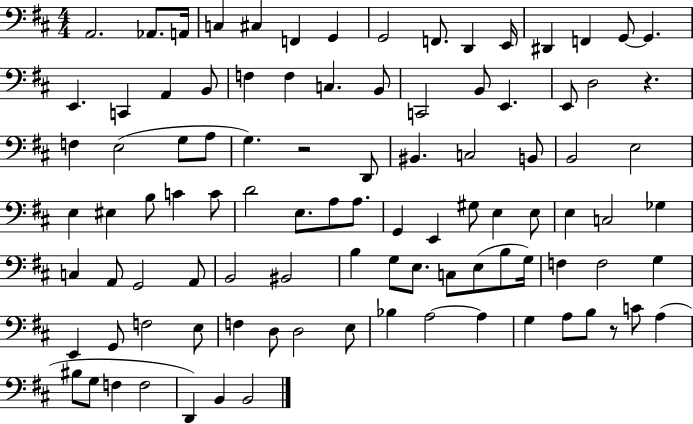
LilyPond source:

{
  \clef bass
  \numericTimeSignature
  \time 4/4
  \key d \major
  a,2. aes,8. a,16 | c4 cis4 f,4 g,4 | g,2 f,8. d,4 e,16 | dis,4 f,4 g,8~ g,4. | \break e,4. c,4 a,4 b,8 | f4 f4 c4. b,8 | c,2 b,8 e,4. | e,8 d2 r4. | \break f4 e2( g8 a8 | g4.) r2 d,8 | bis,4. c2 b,8 | b,2 e2 | \break e4 eis4 b8 c'4 c'8 | d'2 e8. a8 a8. | g,4 e,4 gis8 e4 e8 | e4 c2 ges4 | \break c4 a,8 g,2 a,8 | b,2 bis,2 | b4 g8 e8. c8 e8( b8 g16) | f4 f2 g4 | \break e,4 g,8 f2 e8 | f4 d8 d2 e8 | bes4 a2~ a4 | g4 a8 b8 r8 c'8 a4( | \break bis8 g8 f4 f2 | d,4) b,4 b,2 | \bar "|."
}